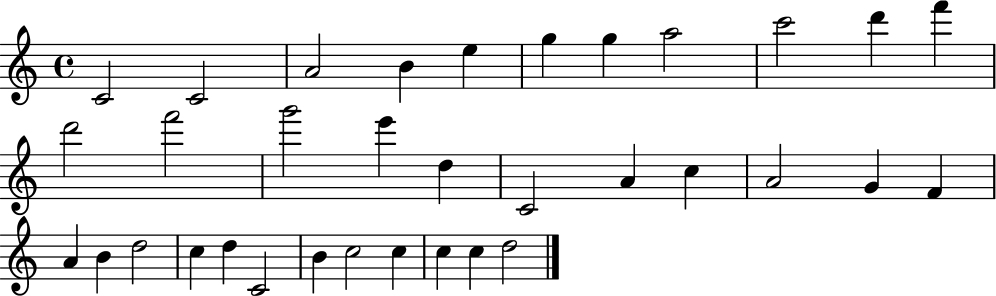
{
  \clef treble
  \time 4/4
  \defaultTimeSignature
  \key c \major
  c'2 c'2 | a'2 b'4 e''4 | g''4 g''4 a''2 | c'''2 d'''4 f'''4 | \break d'''2 f'''2 | g'''2 e'''4 d''4 | c'2 a'4 c''4 | a'2 g'4 f'4 | \break a'4 b'4 d''2 | c''4 d''4 c'2 | b'4 c''2 c''4 | c''4 c''4 d''2 | \break \bar "|."
}